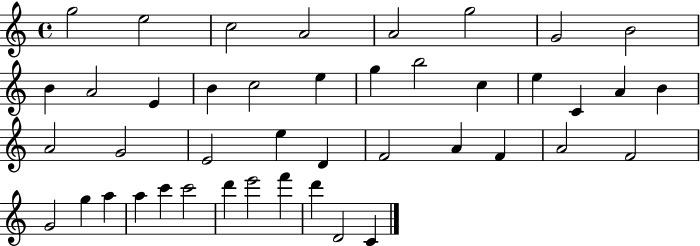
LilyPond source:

{
  \clef treble
  \time 4/4
  \defaultTimeSignature
  \key c \major
  g''2 e''2 | c''2 a'2 | a'2 g''2 | g'2 b'2 | \break b'4 a'2 e'4 | b'4 c''2 e''4 | g''4 b''2 c''4 | e''4 c'4 a'4 b'4 | \break a'2 g'2 | e'2 e''4 d'4 | f'2 a'4 f'4 | a'2 f'2 | \break g'2 g''4 a''4 | a''4 c'''4 c'''2 | d'''4 e'''2 f'''4 | d'''4 d'2 c'4 | \break \bar "|."
}